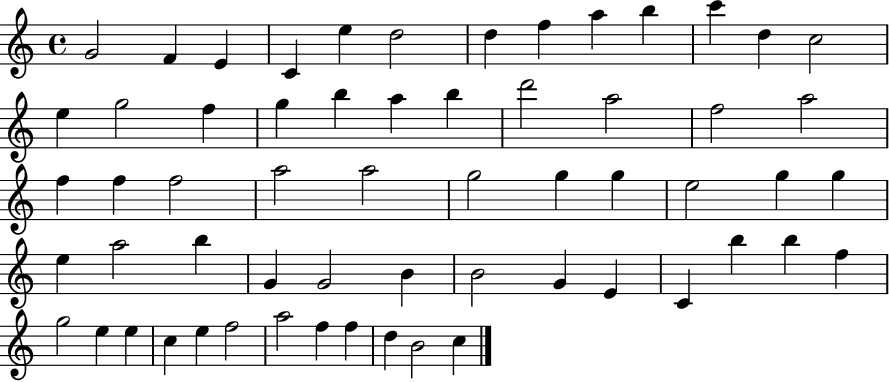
{
  \clef treble
  \time 4/4
  \defaultTimeSignature
  \key c \major
  g'2 f'4 e'4 | c'4 e''4 d''2 | d''4 f''4 a''4 b''4 | c'''4 d''4 c''2 | \break e''4 g''2 f''4 | g''4 b''4 a''4 b''4 | d'''2 a''2 | f''2 a''2 | \break f''4 f''4 f''2 | a''2 a''2 | g''2 g''4 g''4 | e''2 g''4 g''4 | \break e''4 a''2 b''4 | g'4 g'2 b'4 | b'2 g'4 e'4 | c'4 b''4 b''4 f''4 | \break g''2 e''4 e''4 | c''4 e''4 f''2 | a''2 f''4 f''4 | d''4 b'2 c''4 | \break \bar "|."
}